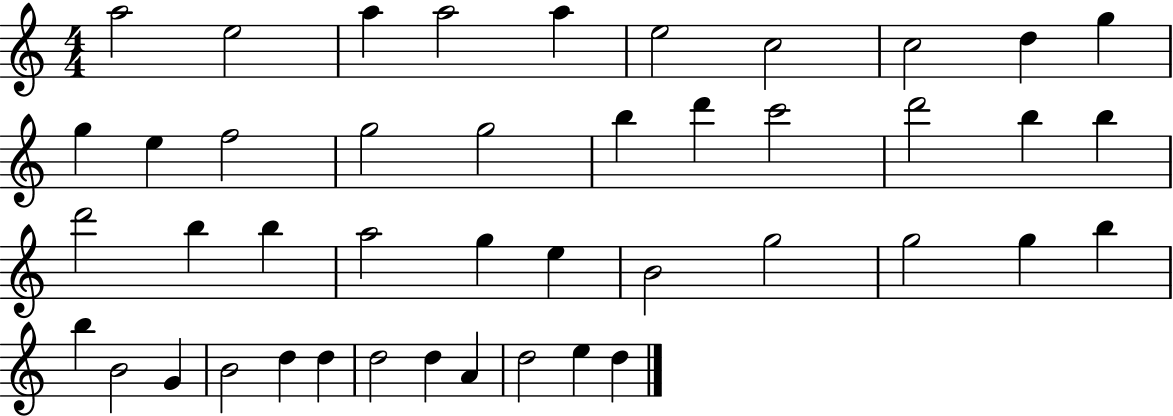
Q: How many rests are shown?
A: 0